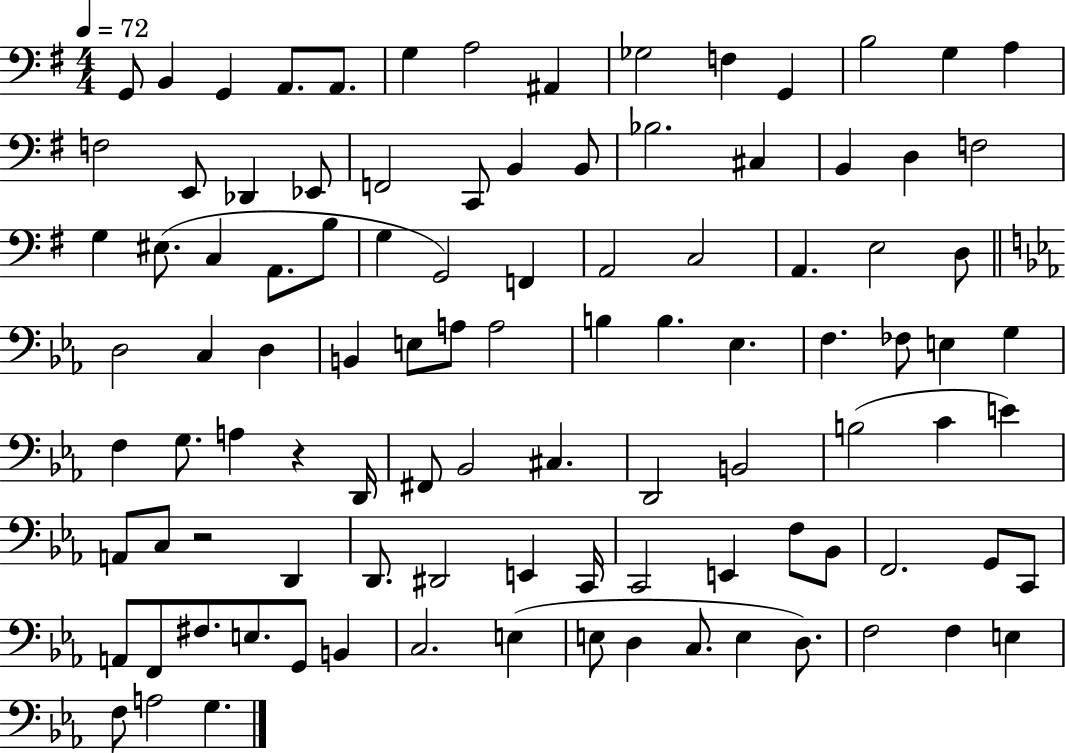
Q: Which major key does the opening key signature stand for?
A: G major